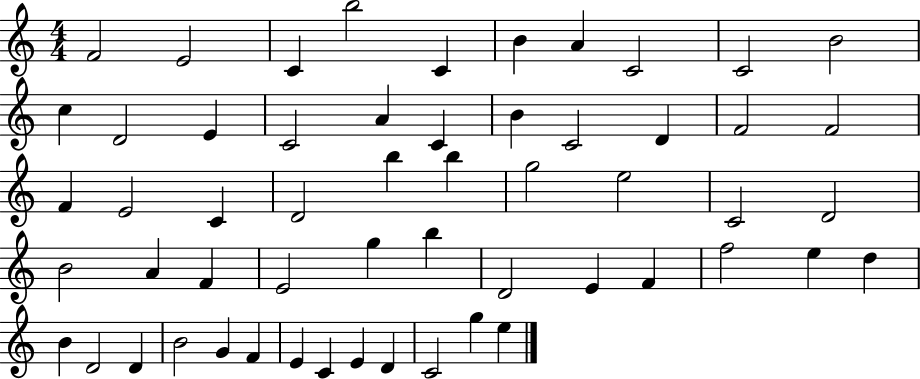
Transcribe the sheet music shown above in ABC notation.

X:1
T:
M:4/4
L:1/8
K:C
F4 E4 | C2 b4 C2 | B2 A2 C4 | C4 B4 |
c2 D4 E2 | C4 A2 C2 | B2 C4 D2 | F4 F4 |
F2 E4 C2 | D4 b2 b2 | g4 e4 | C4 D4 |
B4 A2 F2 | E4 g2 b2 | D4 E2 F2 | f4 e2 d2 |
B2 D4 D2 | B4 G2 F2 | E2 C2 E2 D2 | C4 g2 e2 |]